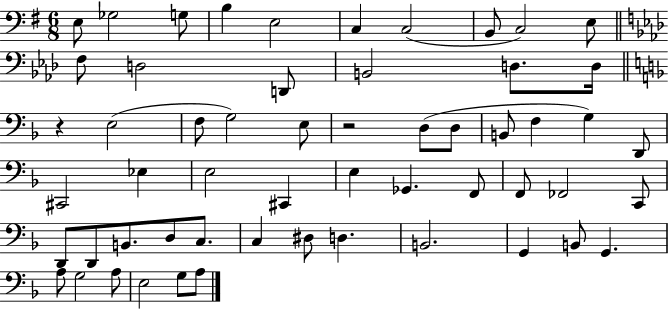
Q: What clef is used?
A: bass